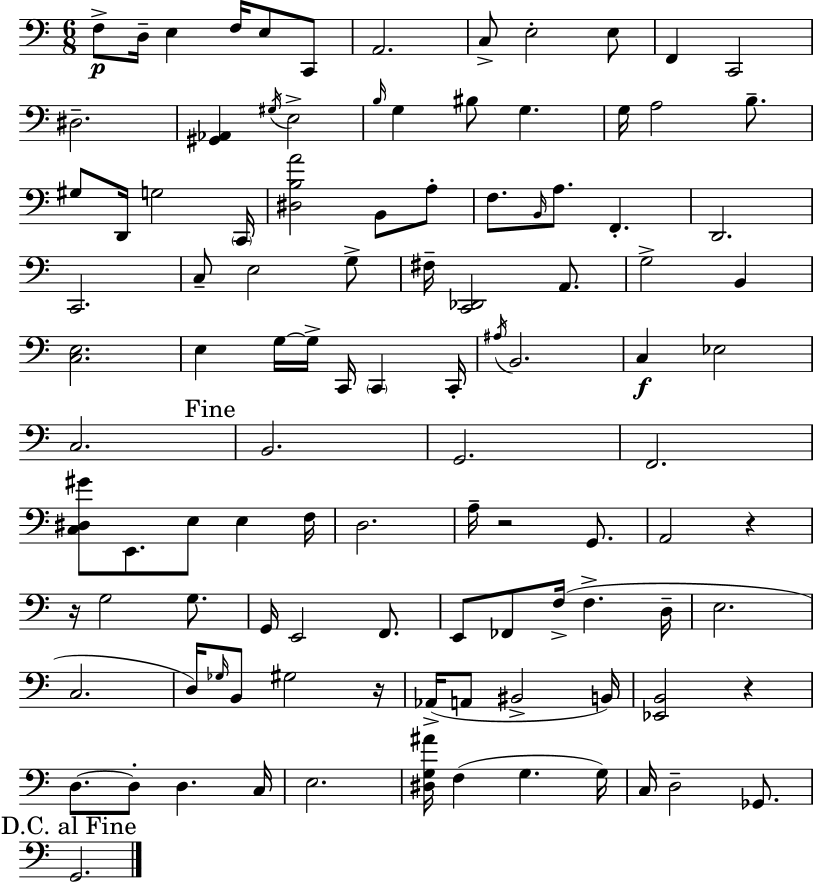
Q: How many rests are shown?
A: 5